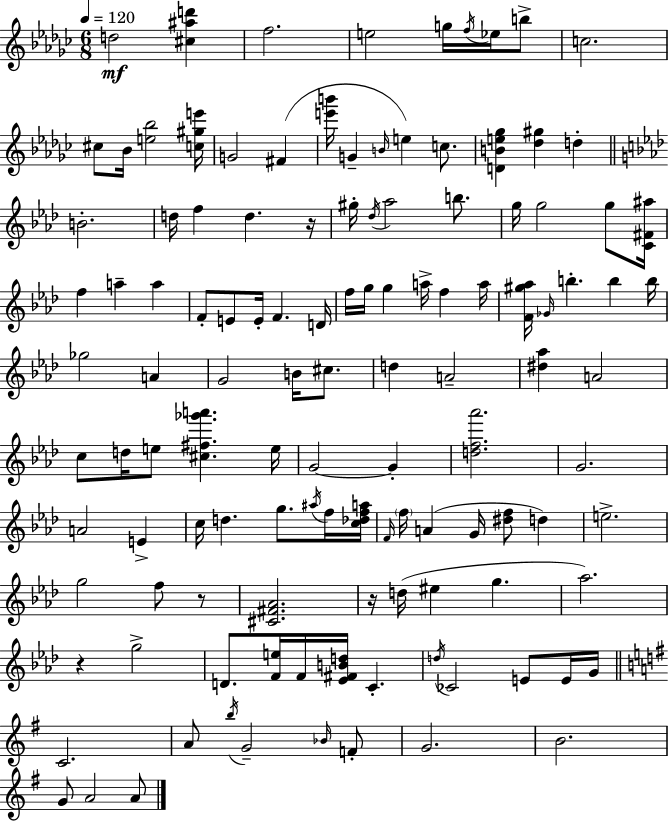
{
  \clef treble
  \numericTimeSignature
  \time 6/8
  \key ees \minor
  \tempo 4 = 120
  d''2\mf <cis'' ais'' d'''>4 | f''2. | e''2 g''16 \acciaccatura { f''16 } ees''16 b''8-> | c''2. | \break cis''8 bes'16 <e'' bes''>2 <c'' gis'' e'''>16 | g'2 fis'4( | <e''' b'''>16 g'4-- \grace { b'16 } e''4) c''8. | <d' b' e'' ges''>4 <des'' gis''>4 d''4-. | \break \bar "||" \break \key f \minor b'2.-. | d''16 f''4 d''4. r16 | gis''16-. \acciaccatura { des''16 } aes''2 b''8. | g''16 g''2 g''8 <c' fis' ais''>16 | \break f''4 a''4-- a''4 | f'8-. e'8 e'16-. f'4. d'16 | f''16 g''16 g''4 a''16-> f''4 a''16 | <f' gis'' aes''>16 \grace { ges'16 } b''4.-. b''4 b''16 | \break ges''2 a'4 | g'2 b'16 cis''8. | d''4 a'2-- | <dis'' aes''>4 a'2 | \break c''8 d''16 e''8 <cis'' fis'' ges''' a'''>4. e''16 | g'2~ g'4-. | <d'' f'' aes'''>2. | g'2. | \break a'2 e'4-> | c''16 d''4. g''8. \acciaccatura { ais''16 } f''16 <c'' des'' f'' a''>16 | \grace { f'16 } \parenthesize f''16 a'4( g'16 <dis'' f''>8 d''4) | e''2.-> | \break g''2 f''8 r8 | <cis' fis' aes'>2. | r16 d''16( eis''4 g''4. | aes''2.) | \break r4 g''2-> | d'8. <f' e''>16 f'16 <ees' fis' b' d''>16 c'4.-. | \acciaccatura { d''16 } ces'2 e'8 e'16 g'16 | \bar "||" \break \key e \minor c'2. | a'8 \acciaccatura { b''16 } g'2-- \grace { bes'16 } f'8-. | g'2. | b'2. | \break g'8 a'2 a'8 | \bar "|."
}